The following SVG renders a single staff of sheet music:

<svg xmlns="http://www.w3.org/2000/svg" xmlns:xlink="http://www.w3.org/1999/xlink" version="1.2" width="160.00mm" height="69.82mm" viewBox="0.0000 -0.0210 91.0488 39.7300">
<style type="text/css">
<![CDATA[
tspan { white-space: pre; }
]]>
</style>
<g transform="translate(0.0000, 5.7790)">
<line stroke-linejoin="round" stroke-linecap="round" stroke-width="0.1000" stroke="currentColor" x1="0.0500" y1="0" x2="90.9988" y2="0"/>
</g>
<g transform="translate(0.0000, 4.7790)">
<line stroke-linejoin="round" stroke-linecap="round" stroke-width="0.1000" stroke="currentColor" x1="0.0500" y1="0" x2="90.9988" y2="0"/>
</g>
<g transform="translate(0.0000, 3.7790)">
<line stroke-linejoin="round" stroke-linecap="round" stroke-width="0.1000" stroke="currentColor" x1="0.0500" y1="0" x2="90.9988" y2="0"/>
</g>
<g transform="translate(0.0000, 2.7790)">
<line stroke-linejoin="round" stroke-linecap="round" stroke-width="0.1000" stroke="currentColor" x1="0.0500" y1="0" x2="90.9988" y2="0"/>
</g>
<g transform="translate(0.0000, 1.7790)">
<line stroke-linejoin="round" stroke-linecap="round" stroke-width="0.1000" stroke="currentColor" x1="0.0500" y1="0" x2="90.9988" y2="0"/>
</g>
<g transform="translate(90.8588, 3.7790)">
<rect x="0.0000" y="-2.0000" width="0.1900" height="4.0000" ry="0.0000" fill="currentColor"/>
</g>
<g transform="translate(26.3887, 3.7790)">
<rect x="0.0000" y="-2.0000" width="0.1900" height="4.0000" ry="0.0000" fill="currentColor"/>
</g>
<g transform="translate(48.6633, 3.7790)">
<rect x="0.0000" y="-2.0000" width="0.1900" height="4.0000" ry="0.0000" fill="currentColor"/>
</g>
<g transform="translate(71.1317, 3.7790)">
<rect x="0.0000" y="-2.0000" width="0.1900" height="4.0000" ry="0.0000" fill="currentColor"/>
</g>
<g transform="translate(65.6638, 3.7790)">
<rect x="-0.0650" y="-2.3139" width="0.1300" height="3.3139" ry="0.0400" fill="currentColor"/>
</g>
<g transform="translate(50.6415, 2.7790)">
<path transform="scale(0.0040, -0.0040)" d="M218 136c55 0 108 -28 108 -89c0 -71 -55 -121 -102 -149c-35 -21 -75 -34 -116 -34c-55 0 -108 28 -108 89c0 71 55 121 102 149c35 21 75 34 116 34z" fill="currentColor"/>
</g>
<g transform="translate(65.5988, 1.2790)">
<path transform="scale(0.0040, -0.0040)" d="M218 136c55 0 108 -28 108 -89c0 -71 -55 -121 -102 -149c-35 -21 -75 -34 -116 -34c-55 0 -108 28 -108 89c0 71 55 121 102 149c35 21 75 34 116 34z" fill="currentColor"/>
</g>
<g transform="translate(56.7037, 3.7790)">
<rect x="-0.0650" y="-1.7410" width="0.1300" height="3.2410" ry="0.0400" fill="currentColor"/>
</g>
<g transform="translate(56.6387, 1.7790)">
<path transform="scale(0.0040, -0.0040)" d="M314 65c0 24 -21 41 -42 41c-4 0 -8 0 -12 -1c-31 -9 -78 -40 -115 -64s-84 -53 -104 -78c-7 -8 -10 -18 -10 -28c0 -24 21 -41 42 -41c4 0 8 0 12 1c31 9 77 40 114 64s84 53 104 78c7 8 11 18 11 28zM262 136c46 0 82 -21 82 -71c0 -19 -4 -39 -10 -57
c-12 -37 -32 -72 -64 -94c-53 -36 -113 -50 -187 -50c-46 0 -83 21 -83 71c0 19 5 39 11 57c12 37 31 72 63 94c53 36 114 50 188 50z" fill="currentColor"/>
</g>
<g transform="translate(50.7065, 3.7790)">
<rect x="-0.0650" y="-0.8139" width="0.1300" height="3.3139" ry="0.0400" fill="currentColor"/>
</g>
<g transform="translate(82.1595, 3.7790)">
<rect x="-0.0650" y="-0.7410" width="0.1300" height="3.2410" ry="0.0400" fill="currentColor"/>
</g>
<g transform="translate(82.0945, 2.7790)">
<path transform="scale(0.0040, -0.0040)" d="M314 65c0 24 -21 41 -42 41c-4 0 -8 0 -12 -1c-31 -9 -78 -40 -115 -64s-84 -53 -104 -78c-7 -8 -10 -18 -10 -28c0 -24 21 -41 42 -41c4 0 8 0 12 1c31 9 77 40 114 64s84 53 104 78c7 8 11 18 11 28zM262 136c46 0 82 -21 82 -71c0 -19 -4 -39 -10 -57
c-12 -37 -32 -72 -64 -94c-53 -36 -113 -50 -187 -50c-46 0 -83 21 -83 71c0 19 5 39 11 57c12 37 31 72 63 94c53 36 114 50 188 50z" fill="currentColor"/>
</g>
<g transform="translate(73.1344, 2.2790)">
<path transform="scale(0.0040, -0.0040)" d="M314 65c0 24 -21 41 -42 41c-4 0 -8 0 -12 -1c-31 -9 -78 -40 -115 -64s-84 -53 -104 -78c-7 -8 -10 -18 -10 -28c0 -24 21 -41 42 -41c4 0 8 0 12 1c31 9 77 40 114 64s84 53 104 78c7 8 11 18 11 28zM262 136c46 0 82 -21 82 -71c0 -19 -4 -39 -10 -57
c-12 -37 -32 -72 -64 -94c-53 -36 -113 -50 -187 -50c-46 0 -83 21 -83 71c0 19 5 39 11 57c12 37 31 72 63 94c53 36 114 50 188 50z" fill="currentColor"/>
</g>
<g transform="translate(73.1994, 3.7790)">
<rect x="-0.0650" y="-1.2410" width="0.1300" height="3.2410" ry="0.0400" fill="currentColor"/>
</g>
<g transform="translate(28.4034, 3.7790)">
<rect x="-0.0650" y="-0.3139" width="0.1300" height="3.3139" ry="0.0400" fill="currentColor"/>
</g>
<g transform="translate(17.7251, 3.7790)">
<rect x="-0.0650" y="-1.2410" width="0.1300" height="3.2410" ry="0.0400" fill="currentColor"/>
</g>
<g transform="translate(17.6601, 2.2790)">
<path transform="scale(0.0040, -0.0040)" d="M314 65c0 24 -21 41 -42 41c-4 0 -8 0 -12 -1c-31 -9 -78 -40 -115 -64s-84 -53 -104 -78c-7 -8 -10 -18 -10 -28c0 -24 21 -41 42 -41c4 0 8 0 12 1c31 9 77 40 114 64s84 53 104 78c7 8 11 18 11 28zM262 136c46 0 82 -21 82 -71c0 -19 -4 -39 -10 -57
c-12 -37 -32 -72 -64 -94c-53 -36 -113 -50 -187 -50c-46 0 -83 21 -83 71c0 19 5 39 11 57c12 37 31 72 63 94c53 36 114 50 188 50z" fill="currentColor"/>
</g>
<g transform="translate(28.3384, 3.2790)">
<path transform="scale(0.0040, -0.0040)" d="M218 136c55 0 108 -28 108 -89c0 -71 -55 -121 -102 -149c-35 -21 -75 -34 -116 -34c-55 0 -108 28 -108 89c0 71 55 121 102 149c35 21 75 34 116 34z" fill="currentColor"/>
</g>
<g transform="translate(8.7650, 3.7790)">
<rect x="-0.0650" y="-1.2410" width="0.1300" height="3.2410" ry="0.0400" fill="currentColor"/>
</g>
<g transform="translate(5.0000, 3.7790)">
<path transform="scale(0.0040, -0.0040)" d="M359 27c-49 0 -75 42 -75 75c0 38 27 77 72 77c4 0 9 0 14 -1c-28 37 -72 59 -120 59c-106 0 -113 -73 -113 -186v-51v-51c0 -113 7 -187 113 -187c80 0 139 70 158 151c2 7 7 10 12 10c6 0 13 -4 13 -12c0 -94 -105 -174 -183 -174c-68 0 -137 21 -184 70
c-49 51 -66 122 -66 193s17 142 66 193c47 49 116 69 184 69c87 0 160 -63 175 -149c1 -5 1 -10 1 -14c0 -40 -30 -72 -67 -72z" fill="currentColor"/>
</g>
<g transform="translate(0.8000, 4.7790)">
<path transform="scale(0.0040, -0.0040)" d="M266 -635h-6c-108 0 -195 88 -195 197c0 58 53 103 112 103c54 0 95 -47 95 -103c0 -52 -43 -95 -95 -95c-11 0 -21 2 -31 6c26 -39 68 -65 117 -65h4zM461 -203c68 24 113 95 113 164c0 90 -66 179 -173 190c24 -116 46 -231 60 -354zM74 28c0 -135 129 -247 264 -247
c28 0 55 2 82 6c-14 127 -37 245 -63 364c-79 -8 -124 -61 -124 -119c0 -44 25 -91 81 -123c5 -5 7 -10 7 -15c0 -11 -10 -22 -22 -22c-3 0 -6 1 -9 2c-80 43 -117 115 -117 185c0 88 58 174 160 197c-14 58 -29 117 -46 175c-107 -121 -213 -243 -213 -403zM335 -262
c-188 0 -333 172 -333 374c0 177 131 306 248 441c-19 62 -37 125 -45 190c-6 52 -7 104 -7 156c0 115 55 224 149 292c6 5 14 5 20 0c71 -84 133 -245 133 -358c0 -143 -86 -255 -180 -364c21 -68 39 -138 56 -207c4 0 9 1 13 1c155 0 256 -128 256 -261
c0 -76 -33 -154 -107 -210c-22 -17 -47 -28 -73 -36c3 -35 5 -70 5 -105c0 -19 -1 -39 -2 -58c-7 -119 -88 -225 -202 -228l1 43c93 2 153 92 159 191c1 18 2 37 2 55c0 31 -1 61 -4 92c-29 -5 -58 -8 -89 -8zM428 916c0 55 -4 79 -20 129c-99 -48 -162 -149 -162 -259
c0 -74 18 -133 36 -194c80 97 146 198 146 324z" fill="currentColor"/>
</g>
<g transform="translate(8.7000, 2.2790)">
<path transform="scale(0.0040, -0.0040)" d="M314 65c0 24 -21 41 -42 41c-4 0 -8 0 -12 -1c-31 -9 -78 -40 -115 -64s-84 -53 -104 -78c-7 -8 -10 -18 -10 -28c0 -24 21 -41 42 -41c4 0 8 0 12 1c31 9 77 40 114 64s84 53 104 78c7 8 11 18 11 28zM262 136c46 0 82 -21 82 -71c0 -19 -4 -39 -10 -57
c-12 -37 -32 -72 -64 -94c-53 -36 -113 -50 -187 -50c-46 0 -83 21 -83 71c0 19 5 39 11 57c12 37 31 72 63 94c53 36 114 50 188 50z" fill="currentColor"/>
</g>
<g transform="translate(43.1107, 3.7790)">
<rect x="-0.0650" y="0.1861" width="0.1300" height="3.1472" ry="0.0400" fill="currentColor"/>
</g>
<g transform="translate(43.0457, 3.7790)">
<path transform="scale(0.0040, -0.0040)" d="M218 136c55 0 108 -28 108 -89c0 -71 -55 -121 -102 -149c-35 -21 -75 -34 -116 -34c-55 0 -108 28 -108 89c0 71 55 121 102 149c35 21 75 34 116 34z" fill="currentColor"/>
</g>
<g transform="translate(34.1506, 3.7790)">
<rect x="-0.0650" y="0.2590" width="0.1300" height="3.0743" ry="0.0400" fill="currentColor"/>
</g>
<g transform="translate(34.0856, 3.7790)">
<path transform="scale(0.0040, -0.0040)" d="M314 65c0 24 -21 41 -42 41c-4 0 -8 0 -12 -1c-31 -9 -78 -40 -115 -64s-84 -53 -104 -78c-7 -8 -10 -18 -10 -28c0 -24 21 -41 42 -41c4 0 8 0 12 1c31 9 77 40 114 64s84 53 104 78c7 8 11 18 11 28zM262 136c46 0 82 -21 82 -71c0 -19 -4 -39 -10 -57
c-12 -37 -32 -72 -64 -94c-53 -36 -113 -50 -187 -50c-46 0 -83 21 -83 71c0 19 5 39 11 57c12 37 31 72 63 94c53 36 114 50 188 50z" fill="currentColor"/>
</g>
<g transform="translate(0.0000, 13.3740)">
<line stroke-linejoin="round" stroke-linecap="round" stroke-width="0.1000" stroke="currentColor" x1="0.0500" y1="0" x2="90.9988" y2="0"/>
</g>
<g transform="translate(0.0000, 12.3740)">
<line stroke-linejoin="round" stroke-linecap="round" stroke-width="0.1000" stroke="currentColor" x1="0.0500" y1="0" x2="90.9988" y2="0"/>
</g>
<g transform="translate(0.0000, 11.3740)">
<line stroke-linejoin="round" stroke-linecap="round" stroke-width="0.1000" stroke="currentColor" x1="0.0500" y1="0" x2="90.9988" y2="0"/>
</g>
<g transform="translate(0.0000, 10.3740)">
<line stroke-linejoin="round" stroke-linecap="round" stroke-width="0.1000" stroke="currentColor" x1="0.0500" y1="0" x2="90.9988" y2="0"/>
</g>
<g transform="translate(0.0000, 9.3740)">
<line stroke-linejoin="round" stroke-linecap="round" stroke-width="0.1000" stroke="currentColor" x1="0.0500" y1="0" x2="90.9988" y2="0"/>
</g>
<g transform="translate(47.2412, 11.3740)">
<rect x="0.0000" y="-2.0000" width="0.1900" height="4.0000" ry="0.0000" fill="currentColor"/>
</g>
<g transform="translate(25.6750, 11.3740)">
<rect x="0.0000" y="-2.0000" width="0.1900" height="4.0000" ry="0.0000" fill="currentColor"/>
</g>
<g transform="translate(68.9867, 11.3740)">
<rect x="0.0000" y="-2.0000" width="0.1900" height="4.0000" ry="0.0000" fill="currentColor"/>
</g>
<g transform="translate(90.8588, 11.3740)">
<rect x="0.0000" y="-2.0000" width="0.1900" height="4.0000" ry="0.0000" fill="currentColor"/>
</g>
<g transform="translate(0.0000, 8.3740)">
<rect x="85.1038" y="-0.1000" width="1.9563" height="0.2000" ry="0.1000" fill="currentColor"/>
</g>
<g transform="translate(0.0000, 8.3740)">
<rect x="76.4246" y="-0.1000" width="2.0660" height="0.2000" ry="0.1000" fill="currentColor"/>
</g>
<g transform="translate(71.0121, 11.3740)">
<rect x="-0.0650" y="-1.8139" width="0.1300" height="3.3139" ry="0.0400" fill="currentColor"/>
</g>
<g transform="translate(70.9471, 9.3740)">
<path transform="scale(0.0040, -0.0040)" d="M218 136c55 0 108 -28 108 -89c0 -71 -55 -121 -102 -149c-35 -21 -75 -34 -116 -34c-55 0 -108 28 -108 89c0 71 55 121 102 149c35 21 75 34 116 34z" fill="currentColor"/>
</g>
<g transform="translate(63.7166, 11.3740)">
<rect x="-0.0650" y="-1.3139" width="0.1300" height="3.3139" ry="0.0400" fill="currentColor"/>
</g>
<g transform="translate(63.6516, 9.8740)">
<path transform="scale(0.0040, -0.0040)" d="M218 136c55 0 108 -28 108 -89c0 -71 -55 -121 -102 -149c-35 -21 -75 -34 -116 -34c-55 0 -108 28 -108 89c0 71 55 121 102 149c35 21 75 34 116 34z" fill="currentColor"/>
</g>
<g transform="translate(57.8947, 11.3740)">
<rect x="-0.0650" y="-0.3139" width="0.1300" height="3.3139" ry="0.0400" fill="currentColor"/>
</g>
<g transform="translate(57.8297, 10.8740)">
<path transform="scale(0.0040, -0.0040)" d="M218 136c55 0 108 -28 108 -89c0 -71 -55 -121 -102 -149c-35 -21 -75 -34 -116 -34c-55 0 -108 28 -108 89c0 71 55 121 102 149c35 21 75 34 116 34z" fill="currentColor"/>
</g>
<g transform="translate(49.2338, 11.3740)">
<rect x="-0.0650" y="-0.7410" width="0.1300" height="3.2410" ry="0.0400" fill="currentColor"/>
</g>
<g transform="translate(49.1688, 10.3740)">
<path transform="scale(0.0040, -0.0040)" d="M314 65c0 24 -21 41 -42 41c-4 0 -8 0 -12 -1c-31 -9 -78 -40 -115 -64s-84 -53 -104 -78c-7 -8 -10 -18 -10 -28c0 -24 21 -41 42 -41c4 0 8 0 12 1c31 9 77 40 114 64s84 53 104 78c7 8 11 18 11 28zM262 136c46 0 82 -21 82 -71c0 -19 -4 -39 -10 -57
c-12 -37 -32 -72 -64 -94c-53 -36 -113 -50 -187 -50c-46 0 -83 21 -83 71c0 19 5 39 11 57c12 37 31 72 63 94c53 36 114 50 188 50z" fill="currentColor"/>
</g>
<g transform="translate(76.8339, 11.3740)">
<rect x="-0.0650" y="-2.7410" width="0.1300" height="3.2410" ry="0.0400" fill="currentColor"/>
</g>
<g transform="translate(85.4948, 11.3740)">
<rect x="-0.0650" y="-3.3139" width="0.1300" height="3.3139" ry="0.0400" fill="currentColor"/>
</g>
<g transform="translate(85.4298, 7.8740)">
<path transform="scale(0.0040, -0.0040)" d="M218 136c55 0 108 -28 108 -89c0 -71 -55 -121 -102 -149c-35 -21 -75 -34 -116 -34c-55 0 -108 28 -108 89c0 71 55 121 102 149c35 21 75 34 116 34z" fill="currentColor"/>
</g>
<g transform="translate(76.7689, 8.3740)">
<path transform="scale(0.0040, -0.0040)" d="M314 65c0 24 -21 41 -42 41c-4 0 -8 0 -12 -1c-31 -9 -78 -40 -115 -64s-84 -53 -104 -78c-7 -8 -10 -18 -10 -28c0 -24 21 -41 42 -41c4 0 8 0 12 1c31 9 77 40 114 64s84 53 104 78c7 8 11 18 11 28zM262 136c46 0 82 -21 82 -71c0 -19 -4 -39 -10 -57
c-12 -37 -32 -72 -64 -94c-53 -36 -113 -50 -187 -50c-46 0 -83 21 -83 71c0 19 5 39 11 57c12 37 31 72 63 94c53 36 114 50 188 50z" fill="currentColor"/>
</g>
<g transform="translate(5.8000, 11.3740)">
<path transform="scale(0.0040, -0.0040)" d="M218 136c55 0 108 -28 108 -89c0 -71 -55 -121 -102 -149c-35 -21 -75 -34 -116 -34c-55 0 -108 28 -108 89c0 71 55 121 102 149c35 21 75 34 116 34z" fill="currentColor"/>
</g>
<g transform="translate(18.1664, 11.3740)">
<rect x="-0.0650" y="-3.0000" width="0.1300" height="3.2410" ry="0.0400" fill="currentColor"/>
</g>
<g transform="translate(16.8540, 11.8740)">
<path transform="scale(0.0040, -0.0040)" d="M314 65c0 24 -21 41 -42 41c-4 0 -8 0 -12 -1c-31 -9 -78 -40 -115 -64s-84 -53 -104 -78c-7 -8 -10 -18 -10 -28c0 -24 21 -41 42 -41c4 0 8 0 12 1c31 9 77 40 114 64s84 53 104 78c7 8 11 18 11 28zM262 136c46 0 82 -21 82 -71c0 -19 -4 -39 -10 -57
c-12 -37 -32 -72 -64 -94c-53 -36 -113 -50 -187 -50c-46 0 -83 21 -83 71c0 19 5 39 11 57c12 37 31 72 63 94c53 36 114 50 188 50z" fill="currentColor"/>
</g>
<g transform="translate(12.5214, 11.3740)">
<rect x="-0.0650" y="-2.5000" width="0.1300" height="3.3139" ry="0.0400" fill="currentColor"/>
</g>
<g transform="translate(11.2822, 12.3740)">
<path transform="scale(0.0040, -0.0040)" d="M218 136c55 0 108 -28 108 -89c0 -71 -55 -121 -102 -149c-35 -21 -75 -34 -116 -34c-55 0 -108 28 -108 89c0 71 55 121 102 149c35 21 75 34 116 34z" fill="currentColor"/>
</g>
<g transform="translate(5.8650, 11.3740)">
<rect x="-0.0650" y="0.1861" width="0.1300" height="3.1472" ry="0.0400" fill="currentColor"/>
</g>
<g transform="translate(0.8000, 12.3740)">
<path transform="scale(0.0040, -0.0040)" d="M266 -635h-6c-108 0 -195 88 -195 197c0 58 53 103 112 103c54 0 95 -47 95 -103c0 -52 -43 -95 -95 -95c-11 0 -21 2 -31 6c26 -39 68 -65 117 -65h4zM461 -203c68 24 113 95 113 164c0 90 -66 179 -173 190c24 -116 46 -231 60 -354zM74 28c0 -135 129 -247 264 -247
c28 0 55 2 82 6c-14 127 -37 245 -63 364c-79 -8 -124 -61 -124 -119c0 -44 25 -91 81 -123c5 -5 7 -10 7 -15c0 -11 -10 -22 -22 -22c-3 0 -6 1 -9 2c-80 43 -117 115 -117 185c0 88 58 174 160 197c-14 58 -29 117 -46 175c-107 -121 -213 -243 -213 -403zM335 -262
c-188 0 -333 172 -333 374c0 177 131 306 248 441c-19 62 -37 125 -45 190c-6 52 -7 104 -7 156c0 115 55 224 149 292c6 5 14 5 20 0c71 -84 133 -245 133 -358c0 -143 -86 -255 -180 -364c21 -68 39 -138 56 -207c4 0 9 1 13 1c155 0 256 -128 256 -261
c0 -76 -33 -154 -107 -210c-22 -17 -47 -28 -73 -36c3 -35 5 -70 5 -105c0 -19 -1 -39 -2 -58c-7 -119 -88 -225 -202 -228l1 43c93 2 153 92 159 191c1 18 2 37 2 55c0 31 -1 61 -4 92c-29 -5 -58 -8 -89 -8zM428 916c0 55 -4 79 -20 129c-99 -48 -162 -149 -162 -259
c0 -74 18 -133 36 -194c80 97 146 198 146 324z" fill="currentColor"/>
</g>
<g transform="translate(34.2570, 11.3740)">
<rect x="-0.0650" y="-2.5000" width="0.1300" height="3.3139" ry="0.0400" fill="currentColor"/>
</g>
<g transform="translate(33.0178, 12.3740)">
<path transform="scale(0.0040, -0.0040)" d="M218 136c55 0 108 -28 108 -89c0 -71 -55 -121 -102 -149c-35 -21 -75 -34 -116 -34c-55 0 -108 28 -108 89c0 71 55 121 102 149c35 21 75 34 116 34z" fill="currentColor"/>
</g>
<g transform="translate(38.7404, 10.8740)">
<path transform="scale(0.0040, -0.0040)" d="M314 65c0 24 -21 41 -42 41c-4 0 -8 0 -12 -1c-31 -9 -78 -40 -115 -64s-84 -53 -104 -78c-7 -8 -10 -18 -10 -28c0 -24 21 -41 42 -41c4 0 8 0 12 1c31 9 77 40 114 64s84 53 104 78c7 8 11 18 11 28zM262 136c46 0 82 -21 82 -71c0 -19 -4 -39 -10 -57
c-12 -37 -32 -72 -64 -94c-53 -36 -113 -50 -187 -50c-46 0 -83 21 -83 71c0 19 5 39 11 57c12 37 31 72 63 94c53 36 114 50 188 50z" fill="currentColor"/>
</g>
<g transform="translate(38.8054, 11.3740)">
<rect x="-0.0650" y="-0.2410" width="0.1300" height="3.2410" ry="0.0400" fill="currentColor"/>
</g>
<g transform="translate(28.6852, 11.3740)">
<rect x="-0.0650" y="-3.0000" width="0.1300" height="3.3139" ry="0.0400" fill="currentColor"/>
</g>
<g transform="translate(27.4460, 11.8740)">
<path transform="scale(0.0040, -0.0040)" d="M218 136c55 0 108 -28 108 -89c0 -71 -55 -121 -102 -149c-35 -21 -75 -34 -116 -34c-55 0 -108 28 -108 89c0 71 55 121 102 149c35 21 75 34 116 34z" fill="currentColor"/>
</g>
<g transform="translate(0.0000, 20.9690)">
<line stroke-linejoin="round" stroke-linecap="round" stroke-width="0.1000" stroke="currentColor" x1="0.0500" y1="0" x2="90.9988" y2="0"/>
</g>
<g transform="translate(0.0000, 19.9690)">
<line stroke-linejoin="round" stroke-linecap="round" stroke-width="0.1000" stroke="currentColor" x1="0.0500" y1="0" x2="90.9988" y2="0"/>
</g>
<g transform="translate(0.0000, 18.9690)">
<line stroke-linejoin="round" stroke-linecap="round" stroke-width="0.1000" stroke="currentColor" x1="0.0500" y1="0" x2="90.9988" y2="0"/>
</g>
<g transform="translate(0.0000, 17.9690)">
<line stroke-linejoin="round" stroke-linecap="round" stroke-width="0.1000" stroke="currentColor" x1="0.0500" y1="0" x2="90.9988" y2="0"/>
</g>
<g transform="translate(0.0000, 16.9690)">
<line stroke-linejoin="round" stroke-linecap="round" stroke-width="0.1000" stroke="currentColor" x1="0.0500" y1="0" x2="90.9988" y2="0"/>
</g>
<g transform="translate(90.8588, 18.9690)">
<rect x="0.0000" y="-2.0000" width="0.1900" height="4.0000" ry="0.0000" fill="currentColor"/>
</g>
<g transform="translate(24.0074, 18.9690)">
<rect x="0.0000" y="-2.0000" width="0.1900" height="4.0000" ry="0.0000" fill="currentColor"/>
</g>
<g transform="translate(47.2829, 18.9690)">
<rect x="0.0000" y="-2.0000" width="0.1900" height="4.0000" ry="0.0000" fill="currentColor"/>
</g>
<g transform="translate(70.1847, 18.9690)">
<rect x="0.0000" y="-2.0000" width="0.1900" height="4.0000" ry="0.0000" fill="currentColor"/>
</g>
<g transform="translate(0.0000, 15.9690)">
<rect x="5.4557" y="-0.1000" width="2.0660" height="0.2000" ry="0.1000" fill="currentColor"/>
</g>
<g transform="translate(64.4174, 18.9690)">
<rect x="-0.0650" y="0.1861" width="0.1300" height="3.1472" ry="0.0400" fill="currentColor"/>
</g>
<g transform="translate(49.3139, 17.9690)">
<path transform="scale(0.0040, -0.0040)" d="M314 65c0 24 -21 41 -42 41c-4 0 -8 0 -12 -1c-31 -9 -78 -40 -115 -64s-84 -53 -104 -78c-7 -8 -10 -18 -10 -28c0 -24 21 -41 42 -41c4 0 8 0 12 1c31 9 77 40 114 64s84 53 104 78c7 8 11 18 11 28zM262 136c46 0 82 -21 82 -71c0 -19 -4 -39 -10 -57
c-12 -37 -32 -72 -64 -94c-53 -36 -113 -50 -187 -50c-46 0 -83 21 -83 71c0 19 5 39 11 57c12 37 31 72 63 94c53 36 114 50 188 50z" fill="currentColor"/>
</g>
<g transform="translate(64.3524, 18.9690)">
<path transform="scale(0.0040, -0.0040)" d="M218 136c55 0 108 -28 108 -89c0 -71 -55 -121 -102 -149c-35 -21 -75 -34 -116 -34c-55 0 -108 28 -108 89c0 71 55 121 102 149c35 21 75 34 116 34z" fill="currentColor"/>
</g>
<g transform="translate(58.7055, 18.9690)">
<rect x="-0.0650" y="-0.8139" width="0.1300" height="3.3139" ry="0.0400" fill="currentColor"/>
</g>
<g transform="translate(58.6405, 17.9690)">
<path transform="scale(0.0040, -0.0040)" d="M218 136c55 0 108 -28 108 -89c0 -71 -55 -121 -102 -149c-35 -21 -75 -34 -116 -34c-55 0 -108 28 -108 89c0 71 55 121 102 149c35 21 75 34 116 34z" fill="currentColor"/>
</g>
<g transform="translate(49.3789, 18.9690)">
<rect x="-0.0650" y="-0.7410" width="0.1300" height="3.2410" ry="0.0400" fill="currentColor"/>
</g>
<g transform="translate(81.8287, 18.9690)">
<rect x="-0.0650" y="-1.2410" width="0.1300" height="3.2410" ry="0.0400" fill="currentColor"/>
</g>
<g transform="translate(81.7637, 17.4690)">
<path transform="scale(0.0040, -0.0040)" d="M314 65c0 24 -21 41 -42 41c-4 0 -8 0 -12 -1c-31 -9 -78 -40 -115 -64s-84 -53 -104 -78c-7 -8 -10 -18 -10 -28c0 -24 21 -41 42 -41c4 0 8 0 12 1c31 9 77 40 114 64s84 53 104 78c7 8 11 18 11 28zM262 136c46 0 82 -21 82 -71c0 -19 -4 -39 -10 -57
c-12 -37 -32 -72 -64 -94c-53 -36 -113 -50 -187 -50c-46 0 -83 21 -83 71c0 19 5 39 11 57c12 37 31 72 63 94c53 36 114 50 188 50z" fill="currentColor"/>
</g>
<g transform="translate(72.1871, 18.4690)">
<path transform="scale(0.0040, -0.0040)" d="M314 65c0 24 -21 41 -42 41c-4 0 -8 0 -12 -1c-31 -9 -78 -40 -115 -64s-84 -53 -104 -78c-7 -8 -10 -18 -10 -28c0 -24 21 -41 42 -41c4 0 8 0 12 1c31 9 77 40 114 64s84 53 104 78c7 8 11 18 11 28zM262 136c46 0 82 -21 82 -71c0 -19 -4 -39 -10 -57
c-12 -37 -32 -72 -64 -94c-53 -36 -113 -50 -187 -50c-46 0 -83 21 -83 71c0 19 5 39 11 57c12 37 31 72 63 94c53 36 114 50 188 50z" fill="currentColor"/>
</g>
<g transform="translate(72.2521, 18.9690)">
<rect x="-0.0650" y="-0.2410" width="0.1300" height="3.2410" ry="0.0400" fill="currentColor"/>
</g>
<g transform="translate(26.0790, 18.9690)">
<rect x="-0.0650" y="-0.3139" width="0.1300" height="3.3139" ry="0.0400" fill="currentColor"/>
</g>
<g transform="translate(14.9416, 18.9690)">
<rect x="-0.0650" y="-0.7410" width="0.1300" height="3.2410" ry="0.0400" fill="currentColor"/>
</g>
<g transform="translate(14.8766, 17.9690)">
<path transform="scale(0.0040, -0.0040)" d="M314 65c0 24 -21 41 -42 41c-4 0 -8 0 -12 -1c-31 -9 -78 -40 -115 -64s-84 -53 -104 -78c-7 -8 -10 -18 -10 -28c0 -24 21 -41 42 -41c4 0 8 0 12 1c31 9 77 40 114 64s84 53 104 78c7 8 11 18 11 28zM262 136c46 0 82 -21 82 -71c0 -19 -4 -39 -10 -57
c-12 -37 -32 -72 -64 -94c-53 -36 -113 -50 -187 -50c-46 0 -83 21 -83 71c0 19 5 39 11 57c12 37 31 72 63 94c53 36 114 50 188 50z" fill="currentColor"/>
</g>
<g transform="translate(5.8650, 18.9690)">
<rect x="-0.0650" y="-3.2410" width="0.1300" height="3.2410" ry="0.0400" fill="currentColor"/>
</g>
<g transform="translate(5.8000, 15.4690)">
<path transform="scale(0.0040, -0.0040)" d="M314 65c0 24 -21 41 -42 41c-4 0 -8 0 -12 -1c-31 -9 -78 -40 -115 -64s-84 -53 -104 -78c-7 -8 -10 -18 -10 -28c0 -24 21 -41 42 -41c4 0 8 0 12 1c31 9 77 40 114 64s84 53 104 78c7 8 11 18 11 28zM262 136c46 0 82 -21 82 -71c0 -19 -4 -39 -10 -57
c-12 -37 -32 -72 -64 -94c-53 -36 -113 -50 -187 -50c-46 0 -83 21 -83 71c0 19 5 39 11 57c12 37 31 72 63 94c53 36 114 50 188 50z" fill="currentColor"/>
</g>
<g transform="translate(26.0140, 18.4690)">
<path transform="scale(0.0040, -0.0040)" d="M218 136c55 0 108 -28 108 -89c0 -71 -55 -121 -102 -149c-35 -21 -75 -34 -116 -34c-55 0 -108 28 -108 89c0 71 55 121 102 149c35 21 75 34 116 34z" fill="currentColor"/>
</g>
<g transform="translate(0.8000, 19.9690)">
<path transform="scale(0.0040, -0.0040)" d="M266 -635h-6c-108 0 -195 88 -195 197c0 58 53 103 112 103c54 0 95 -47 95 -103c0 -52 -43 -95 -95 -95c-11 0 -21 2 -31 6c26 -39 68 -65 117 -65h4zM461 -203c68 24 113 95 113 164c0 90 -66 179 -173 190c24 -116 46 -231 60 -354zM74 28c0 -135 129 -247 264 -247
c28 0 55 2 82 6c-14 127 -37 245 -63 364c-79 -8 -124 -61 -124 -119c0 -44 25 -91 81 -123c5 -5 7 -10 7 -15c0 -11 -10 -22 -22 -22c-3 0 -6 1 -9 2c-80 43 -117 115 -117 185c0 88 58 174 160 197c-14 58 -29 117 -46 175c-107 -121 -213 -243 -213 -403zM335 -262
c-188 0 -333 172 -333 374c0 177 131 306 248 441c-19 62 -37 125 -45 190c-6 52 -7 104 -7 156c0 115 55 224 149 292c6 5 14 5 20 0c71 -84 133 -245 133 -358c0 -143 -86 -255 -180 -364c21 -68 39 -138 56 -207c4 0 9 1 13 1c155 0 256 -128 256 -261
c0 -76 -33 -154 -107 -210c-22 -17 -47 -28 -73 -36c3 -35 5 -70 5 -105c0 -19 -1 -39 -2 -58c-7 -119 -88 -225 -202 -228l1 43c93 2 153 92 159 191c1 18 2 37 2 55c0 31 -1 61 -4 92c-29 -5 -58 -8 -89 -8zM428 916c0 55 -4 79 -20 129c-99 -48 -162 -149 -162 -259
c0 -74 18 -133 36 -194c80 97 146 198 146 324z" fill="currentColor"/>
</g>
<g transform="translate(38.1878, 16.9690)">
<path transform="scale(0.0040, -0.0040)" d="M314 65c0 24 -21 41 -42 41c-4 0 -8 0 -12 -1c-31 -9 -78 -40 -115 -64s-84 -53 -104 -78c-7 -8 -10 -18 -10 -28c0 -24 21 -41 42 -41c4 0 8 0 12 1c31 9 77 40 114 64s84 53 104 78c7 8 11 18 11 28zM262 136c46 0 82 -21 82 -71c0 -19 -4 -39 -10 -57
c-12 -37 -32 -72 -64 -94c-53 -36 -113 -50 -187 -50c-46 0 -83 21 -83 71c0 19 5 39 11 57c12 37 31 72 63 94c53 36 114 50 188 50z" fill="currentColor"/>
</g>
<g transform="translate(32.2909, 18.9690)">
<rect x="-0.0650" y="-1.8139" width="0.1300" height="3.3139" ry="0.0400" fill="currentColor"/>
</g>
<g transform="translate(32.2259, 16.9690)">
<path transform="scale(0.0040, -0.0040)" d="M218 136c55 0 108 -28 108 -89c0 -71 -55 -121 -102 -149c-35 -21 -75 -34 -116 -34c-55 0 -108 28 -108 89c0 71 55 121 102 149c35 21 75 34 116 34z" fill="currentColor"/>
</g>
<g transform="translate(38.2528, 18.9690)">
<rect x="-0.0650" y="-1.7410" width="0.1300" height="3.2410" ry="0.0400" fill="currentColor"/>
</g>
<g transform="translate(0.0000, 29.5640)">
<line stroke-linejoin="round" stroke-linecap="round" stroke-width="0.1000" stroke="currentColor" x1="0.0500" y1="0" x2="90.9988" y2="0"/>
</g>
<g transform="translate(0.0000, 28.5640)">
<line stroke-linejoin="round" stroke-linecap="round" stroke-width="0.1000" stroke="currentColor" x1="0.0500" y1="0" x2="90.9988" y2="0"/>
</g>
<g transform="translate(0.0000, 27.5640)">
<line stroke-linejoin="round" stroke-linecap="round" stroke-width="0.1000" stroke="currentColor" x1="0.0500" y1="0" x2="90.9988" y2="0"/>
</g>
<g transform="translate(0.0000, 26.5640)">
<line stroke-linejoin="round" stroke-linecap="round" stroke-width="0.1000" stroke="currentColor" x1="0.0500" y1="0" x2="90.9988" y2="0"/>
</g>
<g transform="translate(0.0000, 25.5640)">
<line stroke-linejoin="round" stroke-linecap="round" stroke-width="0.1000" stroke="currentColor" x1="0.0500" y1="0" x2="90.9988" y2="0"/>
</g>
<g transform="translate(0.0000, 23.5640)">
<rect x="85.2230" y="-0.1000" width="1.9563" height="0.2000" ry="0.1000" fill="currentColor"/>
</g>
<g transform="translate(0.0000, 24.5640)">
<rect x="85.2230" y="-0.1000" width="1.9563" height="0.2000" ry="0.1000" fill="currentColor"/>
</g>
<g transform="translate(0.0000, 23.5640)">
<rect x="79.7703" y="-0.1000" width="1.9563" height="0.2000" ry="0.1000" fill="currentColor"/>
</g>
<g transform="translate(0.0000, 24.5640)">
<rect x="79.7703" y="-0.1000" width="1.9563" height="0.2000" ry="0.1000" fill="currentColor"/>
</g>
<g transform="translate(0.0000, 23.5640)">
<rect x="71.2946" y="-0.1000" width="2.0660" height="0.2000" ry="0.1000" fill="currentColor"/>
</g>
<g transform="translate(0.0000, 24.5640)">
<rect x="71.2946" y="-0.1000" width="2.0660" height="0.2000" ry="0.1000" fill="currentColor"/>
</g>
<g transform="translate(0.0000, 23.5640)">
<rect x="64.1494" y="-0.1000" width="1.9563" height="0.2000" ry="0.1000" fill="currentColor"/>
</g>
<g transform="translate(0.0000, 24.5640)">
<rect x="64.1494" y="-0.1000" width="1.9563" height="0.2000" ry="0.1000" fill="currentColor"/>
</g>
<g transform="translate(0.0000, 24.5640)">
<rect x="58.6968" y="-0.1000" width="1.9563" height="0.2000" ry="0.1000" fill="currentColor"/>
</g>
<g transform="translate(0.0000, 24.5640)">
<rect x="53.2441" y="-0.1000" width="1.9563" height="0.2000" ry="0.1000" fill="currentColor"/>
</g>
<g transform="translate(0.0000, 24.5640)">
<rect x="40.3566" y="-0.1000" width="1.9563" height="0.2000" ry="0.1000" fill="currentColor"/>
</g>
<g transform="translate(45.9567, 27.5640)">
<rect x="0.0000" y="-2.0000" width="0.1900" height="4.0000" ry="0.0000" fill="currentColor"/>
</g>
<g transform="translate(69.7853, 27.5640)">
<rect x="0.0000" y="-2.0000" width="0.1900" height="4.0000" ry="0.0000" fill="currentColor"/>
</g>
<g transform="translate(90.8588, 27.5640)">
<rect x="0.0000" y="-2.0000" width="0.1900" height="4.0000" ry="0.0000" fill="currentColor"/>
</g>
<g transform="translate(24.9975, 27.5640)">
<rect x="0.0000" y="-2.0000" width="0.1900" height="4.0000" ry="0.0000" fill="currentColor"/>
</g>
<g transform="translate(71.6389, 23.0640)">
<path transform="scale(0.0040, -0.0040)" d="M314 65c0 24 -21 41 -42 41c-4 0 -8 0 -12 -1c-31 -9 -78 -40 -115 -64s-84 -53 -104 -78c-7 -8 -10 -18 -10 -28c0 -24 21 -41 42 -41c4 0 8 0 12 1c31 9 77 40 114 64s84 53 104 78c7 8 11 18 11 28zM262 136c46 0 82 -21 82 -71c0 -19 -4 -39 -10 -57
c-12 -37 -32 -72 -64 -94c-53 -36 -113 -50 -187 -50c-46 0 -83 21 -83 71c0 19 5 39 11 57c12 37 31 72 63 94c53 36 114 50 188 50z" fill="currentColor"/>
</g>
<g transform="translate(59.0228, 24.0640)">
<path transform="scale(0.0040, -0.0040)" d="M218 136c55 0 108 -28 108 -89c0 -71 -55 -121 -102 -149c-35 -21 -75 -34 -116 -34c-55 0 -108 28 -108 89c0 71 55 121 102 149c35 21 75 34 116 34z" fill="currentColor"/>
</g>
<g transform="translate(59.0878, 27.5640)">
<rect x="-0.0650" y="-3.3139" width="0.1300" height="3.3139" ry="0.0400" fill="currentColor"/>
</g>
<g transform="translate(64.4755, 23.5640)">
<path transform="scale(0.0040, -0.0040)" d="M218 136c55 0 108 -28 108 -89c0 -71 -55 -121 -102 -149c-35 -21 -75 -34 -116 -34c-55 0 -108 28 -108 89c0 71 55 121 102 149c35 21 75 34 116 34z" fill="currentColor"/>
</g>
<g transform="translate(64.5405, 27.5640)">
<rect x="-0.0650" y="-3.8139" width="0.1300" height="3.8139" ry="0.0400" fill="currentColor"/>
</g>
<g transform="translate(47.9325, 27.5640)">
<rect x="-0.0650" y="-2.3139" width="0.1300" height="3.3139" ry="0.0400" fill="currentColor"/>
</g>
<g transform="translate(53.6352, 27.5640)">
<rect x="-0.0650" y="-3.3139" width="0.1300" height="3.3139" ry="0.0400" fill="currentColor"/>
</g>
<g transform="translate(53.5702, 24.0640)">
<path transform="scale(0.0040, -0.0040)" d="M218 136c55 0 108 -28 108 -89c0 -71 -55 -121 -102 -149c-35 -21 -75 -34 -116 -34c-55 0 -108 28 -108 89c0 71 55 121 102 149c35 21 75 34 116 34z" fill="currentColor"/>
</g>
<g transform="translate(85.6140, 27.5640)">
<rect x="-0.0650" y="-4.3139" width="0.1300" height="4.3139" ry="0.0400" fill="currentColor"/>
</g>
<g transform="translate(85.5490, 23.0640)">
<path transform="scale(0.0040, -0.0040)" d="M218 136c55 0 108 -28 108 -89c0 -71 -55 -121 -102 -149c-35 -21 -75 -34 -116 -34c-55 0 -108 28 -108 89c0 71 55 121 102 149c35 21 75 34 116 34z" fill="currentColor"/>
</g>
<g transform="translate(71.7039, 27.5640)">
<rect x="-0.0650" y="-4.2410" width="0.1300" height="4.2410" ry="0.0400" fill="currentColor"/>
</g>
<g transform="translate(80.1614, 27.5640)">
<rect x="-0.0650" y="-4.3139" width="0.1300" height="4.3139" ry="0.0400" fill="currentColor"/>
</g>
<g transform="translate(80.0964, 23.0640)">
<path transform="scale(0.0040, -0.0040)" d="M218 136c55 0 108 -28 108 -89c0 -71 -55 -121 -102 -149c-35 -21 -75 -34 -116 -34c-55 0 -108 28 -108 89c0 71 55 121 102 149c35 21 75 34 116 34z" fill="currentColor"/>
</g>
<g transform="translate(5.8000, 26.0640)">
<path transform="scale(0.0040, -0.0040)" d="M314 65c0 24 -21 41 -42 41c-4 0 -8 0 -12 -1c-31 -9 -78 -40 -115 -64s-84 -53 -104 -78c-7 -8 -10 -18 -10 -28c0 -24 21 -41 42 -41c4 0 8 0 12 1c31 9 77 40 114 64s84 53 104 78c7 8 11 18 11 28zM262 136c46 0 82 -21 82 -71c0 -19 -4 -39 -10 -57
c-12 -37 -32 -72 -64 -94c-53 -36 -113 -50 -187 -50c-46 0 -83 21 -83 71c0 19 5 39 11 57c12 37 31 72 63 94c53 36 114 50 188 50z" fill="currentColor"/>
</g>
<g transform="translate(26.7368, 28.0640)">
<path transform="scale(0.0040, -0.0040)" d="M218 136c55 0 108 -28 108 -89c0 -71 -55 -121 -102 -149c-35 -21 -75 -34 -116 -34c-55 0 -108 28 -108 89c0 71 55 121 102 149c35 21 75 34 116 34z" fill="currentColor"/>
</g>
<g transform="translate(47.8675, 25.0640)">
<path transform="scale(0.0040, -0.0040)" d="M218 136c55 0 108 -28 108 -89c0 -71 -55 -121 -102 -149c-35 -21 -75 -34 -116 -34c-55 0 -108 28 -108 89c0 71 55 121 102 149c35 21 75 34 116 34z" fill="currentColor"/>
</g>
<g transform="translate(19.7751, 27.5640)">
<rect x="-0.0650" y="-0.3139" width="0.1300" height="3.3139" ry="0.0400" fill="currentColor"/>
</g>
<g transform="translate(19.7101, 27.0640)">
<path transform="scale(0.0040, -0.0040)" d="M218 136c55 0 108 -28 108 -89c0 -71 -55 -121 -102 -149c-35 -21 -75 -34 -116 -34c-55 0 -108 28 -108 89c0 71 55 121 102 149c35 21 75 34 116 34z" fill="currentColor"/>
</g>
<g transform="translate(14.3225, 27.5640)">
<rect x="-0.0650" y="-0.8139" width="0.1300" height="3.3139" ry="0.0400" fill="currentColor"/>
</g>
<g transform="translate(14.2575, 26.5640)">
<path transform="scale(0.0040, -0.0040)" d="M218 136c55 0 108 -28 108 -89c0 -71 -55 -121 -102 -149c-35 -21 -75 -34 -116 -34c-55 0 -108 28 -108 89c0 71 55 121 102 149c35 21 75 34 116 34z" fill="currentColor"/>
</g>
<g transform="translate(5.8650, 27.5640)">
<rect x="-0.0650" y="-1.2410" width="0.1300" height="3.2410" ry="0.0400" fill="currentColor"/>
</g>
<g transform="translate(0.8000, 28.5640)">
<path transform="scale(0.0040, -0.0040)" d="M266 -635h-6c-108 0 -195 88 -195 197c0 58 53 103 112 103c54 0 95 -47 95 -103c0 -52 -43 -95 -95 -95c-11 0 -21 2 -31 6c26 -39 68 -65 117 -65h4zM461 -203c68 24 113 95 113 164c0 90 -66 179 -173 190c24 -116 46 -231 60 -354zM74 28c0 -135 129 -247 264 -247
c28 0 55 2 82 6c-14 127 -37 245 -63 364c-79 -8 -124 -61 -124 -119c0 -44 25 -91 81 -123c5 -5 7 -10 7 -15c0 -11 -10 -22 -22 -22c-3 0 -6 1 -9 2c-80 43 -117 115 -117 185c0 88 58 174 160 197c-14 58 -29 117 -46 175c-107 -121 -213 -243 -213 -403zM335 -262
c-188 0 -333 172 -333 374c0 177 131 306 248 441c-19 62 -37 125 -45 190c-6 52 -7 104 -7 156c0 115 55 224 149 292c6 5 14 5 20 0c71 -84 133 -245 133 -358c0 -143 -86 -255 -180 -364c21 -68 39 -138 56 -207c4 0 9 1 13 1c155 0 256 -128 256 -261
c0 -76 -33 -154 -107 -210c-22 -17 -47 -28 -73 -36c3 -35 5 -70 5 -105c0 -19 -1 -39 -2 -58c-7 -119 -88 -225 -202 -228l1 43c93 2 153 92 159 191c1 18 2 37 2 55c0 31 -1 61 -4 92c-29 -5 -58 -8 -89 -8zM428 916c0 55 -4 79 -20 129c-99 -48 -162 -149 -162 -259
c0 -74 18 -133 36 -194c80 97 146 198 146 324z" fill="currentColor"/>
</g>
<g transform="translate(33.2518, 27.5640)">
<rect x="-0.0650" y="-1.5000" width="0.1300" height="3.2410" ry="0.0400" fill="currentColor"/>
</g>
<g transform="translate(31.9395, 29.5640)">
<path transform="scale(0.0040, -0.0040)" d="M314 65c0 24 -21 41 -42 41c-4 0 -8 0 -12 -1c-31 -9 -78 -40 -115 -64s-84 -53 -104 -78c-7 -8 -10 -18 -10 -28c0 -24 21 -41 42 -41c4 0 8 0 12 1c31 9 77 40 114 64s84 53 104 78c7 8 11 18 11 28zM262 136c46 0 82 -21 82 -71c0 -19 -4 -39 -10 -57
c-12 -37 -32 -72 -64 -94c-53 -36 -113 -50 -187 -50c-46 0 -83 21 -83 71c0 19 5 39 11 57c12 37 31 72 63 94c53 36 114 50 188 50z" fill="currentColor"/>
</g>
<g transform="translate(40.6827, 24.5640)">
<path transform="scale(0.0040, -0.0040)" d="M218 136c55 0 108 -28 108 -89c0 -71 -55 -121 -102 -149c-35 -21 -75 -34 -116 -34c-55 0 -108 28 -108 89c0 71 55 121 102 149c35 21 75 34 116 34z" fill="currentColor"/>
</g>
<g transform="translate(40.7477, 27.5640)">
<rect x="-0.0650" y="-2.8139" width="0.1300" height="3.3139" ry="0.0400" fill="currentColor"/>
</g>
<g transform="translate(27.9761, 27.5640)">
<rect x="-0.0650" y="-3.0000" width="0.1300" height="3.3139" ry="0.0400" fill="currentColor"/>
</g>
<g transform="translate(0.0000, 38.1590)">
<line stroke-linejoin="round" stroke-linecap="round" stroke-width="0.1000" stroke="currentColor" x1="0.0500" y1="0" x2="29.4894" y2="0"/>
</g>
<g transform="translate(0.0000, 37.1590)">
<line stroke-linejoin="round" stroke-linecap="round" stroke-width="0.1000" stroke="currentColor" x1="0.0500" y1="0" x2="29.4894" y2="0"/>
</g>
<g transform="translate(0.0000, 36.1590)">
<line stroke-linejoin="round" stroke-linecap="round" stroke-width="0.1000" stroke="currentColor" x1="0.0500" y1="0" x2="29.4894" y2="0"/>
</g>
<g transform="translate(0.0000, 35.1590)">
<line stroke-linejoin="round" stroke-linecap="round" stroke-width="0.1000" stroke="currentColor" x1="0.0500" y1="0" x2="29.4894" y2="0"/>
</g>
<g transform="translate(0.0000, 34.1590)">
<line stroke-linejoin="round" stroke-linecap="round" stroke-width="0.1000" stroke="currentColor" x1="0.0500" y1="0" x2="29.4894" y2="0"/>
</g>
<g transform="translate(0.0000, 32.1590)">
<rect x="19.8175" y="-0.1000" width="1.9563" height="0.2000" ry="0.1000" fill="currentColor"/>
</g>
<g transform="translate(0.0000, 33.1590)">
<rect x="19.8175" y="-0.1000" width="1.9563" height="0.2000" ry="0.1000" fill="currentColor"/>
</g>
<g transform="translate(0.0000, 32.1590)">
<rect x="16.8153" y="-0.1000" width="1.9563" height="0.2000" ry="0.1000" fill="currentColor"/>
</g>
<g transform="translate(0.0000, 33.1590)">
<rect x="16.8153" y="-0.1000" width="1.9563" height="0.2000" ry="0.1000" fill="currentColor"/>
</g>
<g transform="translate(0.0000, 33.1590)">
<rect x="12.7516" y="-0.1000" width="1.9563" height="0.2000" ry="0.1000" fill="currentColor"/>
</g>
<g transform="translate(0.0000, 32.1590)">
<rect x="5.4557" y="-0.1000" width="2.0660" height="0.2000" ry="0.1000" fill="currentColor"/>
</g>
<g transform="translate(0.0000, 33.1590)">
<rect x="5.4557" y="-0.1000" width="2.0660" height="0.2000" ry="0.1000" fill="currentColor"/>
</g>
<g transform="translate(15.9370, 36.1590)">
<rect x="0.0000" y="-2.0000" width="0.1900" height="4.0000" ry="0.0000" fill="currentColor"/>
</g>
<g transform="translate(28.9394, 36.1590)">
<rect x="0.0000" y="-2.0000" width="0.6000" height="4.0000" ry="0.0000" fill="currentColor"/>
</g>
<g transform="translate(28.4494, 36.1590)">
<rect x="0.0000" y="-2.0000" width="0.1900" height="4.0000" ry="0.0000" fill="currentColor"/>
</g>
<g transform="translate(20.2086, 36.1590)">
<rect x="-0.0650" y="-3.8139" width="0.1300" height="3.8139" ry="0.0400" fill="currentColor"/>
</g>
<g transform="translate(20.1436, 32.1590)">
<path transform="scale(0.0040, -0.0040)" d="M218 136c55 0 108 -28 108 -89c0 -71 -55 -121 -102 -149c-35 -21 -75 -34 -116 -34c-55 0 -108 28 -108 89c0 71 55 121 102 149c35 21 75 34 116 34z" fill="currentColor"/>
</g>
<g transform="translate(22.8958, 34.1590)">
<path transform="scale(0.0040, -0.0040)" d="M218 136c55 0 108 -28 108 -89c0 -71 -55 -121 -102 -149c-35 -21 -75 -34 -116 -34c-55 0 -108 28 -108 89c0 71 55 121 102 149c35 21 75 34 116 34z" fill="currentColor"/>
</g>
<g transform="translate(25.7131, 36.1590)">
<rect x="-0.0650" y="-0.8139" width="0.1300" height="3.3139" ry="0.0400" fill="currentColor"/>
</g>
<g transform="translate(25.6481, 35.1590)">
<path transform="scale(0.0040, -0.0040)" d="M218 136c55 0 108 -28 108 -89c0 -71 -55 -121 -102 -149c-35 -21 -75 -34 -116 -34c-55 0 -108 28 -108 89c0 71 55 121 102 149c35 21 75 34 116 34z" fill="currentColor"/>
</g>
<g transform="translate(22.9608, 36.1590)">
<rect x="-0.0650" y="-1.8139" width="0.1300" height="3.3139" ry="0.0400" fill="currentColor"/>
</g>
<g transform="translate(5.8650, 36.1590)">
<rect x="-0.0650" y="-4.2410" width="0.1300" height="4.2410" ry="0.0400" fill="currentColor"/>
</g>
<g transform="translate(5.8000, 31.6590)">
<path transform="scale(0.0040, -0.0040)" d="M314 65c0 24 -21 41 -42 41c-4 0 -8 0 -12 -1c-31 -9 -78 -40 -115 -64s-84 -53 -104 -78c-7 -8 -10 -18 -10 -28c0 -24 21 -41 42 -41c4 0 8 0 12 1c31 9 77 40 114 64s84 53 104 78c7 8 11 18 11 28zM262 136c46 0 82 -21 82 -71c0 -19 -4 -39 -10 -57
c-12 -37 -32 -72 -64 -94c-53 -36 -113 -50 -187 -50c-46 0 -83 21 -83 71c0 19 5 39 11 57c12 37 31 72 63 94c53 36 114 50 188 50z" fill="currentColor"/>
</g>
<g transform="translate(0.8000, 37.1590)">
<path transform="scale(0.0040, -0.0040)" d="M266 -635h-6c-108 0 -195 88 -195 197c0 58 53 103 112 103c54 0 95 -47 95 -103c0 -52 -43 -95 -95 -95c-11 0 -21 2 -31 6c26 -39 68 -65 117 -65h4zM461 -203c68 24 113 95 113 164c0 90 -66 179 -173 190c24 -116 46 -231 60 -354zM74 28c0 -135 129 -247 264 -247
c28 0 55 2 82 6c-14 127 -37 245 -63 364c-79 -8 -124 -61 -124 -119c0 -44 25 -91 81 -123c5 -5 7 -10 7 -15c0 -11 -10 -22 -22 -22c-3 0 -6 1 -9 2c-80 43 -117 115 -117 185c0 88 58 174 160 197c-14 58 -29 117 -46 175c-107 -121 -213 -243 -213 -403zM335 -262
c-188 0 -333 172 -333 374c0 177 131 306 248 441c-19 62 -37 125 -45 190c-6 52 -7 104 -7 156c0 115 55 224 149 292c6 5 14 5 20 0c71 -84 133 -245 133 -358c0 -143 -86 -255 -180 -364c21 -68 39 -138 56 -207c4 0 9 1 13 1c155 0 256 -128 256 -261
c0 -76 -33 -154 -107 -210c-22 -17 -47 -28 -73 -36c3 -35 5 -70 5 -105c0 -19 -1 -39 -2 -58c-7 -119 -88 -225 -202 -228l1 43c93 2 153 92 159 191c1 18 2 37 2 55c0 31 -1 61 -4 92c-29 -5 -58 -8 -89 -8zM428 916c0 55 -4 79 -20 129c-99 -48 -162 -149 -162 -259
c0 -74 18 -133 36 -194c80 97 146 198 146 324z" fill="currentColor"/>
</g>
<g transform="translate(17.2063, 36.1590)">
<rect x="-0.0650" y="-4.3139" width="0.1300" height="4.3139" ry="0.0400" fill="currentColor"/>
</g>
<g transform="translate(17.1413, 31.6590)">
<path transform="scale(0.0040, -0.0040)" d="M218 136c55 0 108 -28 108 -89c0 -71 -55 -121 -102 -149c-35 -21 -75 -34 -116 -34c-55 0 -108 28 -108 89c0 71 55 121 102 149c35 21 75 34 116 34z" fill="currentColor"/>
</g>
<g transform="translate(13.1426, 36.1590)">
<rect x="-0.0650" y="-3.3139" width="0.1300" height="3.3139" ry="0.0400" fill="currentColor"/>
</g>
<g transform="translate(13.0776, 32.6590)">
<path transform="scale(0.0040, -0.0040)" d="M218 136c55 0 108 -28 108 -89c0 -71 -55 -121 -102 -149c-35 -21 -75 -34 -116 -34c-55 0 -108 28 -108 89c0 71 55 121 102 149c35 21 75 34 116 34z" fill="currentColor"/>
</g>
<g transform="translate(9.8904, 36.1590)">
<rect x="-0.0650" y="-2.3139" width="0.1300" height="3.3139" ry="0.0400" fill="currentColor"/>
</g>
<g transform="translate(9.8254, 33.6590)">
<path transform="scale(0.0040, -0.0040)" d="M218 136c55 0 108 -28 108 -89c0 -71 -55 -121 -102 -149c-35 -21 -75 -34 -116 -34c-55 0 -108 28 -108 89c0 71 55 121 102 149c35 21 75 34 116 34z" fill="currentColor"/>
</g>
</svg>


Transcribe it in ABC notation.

X:1
T:
M:C
L:1/8
K:C
e4 e4 | c2 B4 B2 | d2 f4 g2 | e4 d4 |
B2 G2 A4 | A2 G2 c4 | d4 c2 e2 | f2 a4 b2 |
b4 d4 | c2 f2 f4 | d4 d2 B2 | c4 e4 |
e4 d2 c2 | A2 E4 a2 | g2 b2 b2 c'2 | d'4 d'2 d'2 |
d'4 g2 b2 | d'2 c'2 f2 d2 |]